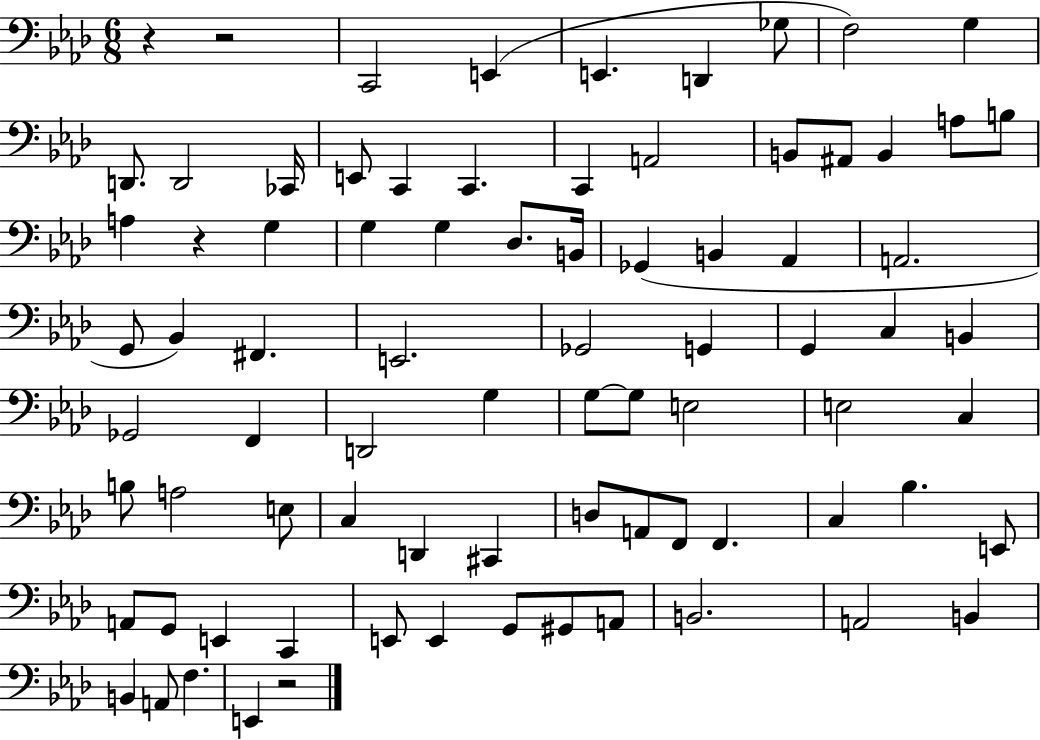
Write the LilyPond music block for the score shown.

{
  \clef bass
  \numericTimeSignature
  \time 6/8
  \key aes \major
  r4 r2 | c,2 e,4( | e,4. d,4 ges8 | f2) g4 | \break d,8. d,2 ces,16 | e,8 c,4 c,4. | c,4 a,2 | b,8 ais,8 b,4 a8 b8 | \break a4 r4 g4 | g4 g4 des8. b,16 | ges,4( b,4 aes,4 | a,2. | \break g,8 bes,4) fis,4. | e,2. | ges,2 g,4 | g,4 c4 b,4 | \break ges,2 f,4 | d,2 g4 | g8~ g8 e2 | e2 c4 | \break b8 a2 e8 | c4 d,4 cis,4 | d8 a,8 f,8 f,4. | c4 bes4. e,8 | \break a,8 g,8 e,4 c,4 | e,8 e,4 g,8 gis,8 a,8 | b,2. | a,2 b,4 | \break b,4 a,8 f4. | e,4 r2 | \bar "|."
}